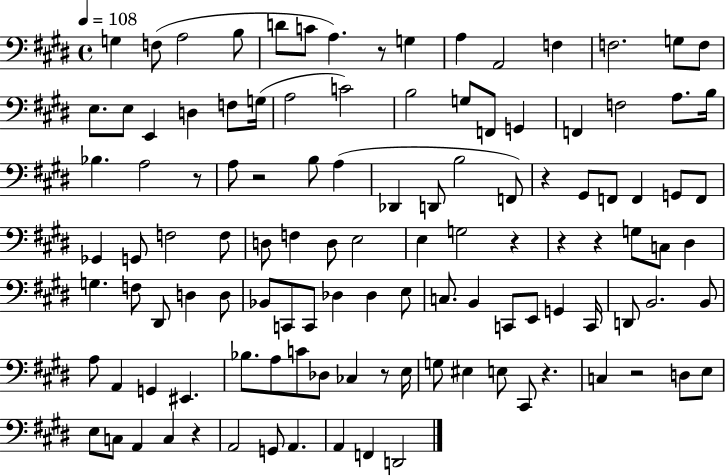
G3/q F3/e A3/h B3/e D4/e C4/e A3/q. R/e G3/q A3/q A2/h F3/q F3/h. G3/e F3/e E3/e. E3/e E2/q D3/q F3/e G3/s A3/h C4/h B3/h G3/e F2/e G2/q F2/q F3/h A3/e. B3/s Bb3/q. A3/h R/e A3/e R/h B3/e A3/q Db2/q D2/e B3/h F2/e R/q G#2/e F2/e F2/q G2/e F2/e Gb2/q G2/e F3/h F3/e D3/e F3/q D3/e E3/h E3/q G3/h R/q R/q R/q G3/e C3/e D#3/q G3/q. F3/e D#2/e D3/q D3/e Bb2/e C2/e C2/e Db3/q Db3/q E3/e C3/e. B2/q C2/e E2/e G2/q C2/s D2/e B2/h. B2/e A3/e A2/q G2/q E#2/q. Bb3/e. A3/e C4/e Db3/e Cb3/q R/e E3/s G3/e E#3/q E3/e C#2/e R/q. C3/q R/h D3/e E3/e E3/e C3/e A2/q C3/q R/q A2/h G2/e A2/q. A2/q F2/q D2/h